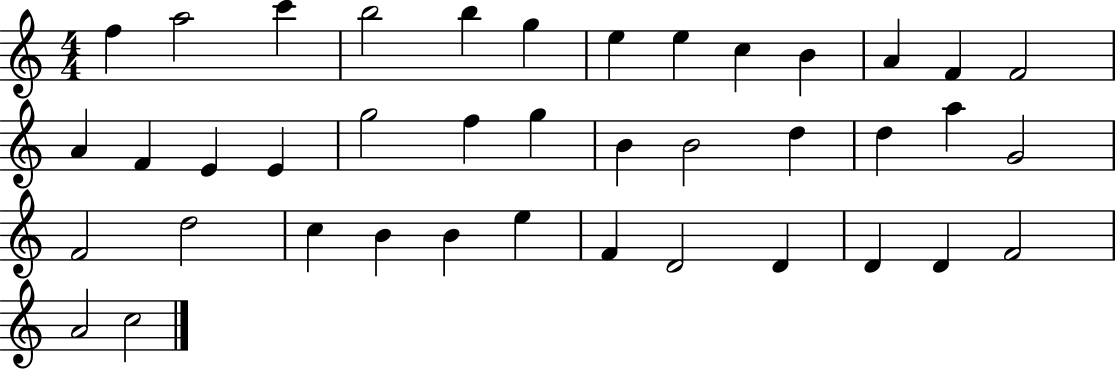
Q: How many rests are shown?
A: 0